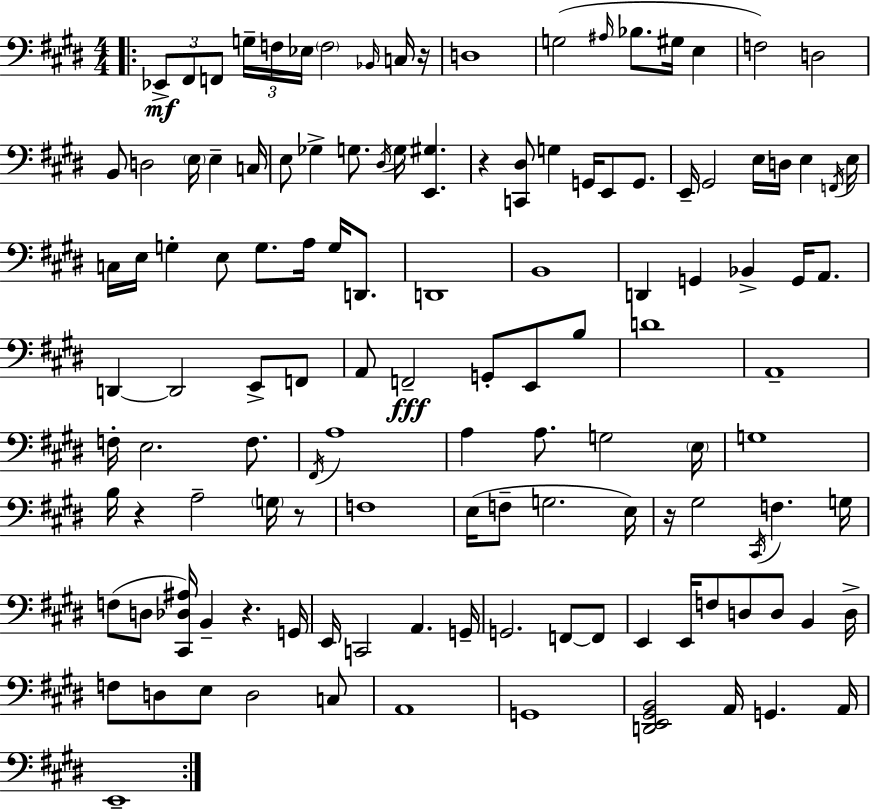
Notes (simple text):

3(Eb2/e F#2/e F2/e) 3(G3/s F3/s Eb3/s) F3/h {Bb2/s} C3/s R/s D3/w G3/h {A#3/s} Bb3/e. G#3/s E3/q F3/h D3/h B2/e D3/h E3/s E3/q C3/s E3/e Gb3/q G3/e. {D#3/s} G3/s [E2,G#3]/q. R/q [C2,D#3]/e G3/q G2/s E2/e G2/e. E2/s G#2/h E3/s D3/s E3/q {F2/s} E3/s C3/s E3/s G3/q E3/e G3/e. A3/s G3/s D2/e. D2/w B2/w D2/q G2/q Bb2/q G2/s A2/e. D2/q D2/h E2/e F2/e A2/e F2/h G2/e E2/e B3/e D4/w A2/w F3/s E3/h. F3/e. {F#2/s} A3/w A3/q A3/e. G3/h E3/s G3/w B3/s R/q A3/h G3/s R/e F3/w E3/s F3/e G3/h. E3/s R/s G#3/h {C#2/s} F3/q. G3/s F3/e D3/e [C#2,Db3,A#3]/s B2/q R/q. G2/s E2/s C2/h A2/q. G2/s G2/h. F2/e F2/e E2/q E2/s F3/e D3/e D3/e B2/q D3/s F3/e D3/e E3/e D3/h C3/e A2/w G2/w [D2,E2,G#2,B2]/h A2/s G2/q. A2/s E2/w